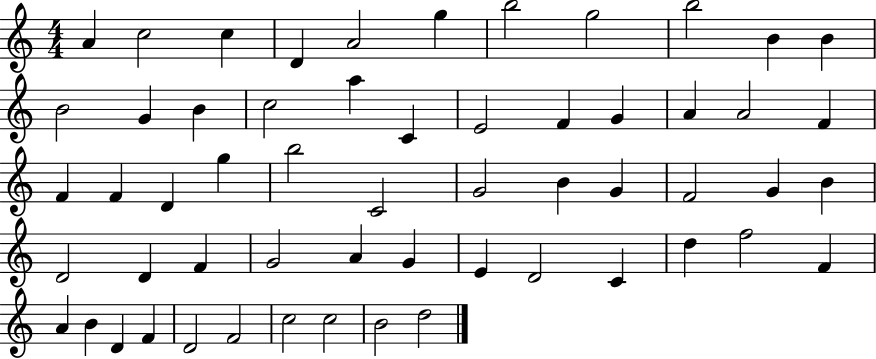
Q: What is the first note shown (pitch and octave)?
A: A4